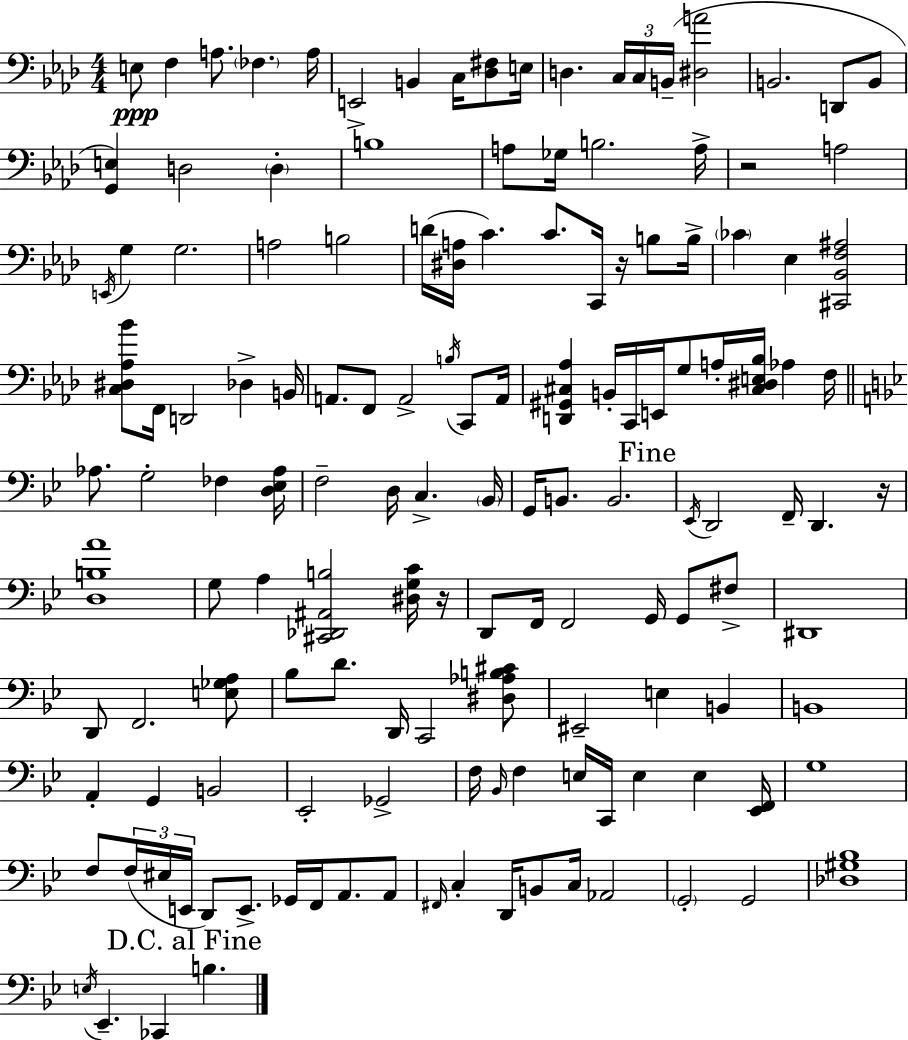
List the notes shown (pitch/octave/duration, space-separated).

E3/e F3/q A3/e. Fb3/q. A3/s E2/h B2/q C3/s [Db3,F#3]/e E3/s D3/q. 3(C3/s C3/s B2/s) [D#3,A4]/h B2/h. D2/e B2/e [G2,E3]/q D3/h D3/q B3/w A3/e Gb3/s B3/h. A3/s R/h A3/h {E2/s} G3/q G3/h. A3/h B3/h D4/s [D#3,A3]/s C4/q. C4/e. C2/s R/s B3/e B3/s Cb4/q Eb3/q [C#2,Bb2,F3,A#3]/h [C3,D#3,Ab3,Bb4]/e F2/s D2/h Db3/q B2/s A2/e. F2/e A2/h {B3/s} C2/e A2/s [D2,G#2,C#3,Ab3]/q B2/s C2/s E2/s G3/e A3/s [C#3,D#3,E3,Bb3]/s Ab3/q F3/s Ab3/e. G3/h Fb3/q [D3,Eb3,Ab3]/s F3/h D3/s C3/q. Bb2/s G2/s B2/e. B2/h. {Eb2/s} D2/h F2/s D2/q. R/s [D3,B3,A4]/w G3/e A3/q [C#2,Db2,A#2,B3]/h [D#3,G3,C4]/s R/s D2/e F2/s F2/h G2/s G2/e F#3/e D#2/w D2/e F2/h. [E3,Gb3,A3]/e Bb3/e D4/e. D2/s C2/h [D#3,Ab3,B3,C#4]/e E#2/h E3/q B2/q B2/w A2/q G2/q B2/h Eb2/h Gb2/h F3/s {Bb2/s} F3/q E3/s C2/s E3/q E3/q [Eb2,F2]/s G3/w F3/e 3(F3/s E#3/s E2/s) D2/e E2/e. Gb2/s F2/s A2/e. A2/e {F#2/s} C3/q D2/s B2/e C3/s Ab2/h G2/h G2/h [Db3,G#3,Bb3]/w {E3/s} Eb2/q. Cb2/q B3/q.